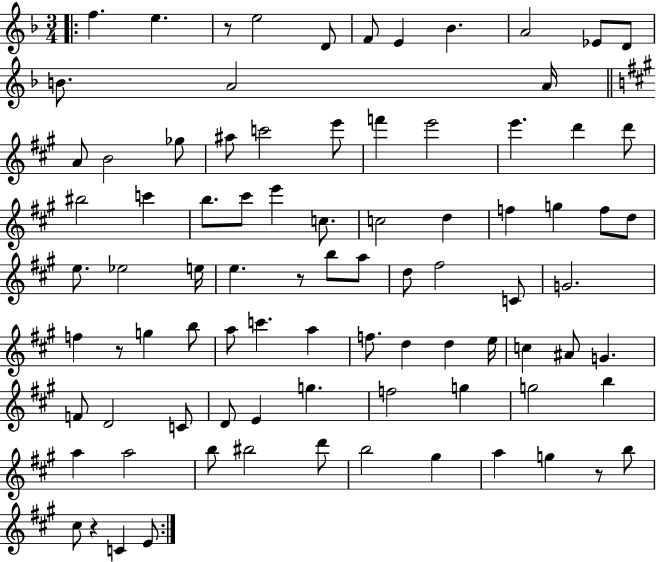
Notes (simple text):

F5/q. E5/q. R/e E5/h D4/e F4/e E4/q Bb4/q. A4/h Eb4/e D4/e B4/e. A4/h A4/s A4/e B4/h Gb5/e A#5/e C6/h E6/e F6/q E6/h E6/q. D6/q D6/e B#5/h C6/q B5/e. C#6/e E6/q C5/e. C5/h D5/q F5/q G5/q F5/e D5/e E5/e. Eb5/h E5/s E5/q. R/e B5/e A5/e D5/e F#5/h C4/e G4/h. F5/q R/e G5/q B5/e A5/e C6/q. A5/q F5/e. D5/q D5/q E5/s C5/q A#4/e G4/q. F4/e D4/h C4/e D4/e E4/q G5/q. F5/h G5/q G5/h B5/q A5/q A5/h B5/e B#5/h D6/e B5/h G#5/q A5/q G5/q R/e B5/e C#5/e R/q C4/q E4/e